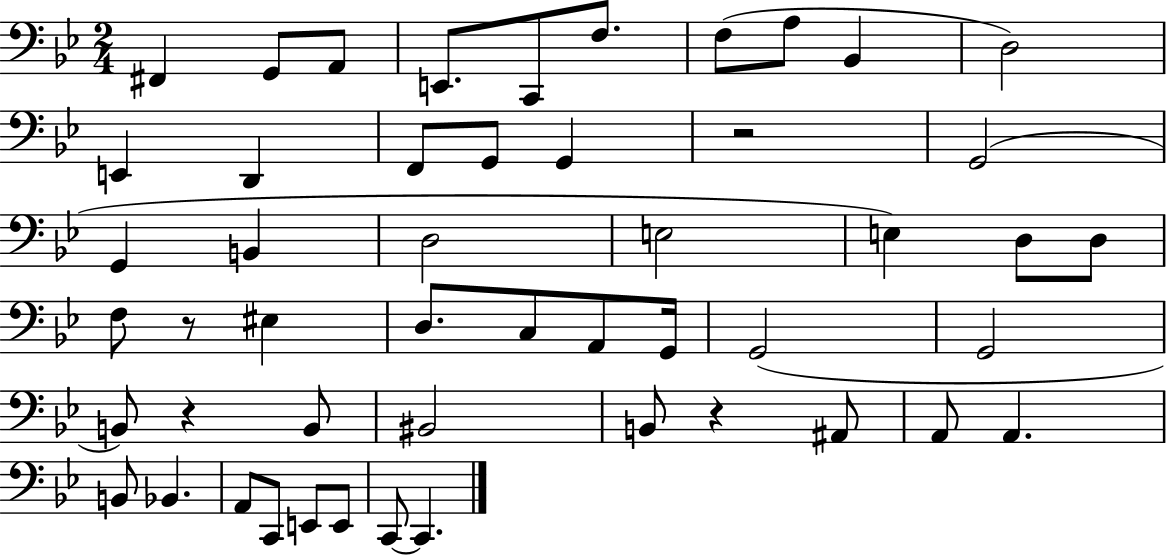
X:1
T:
M:2/4
L:1/8
K:Bb clef=bass
^F,,2 G,, A,, | =E,,3/2 C,, F,3/2 | (F, A, B,,2 | D,4) |
=E,,2 D,,2 | F,, G,, G,,2 | z4 | (G,,4 |
G,,2 =B,,2 | D,4 | =E,4 | =E,2) D, D, |
F, z ^E,2 | D,3/2 C, A,, G,,/2 | (G,,4 | G,,4 |
=B,,) z2 =B,, | ^B,,4 | =B,, z2 ^A,, | A,, A,,3 |
=B,, _B,,3 | A,, C,, =E,, =E,, | C,,- C,,3 |]